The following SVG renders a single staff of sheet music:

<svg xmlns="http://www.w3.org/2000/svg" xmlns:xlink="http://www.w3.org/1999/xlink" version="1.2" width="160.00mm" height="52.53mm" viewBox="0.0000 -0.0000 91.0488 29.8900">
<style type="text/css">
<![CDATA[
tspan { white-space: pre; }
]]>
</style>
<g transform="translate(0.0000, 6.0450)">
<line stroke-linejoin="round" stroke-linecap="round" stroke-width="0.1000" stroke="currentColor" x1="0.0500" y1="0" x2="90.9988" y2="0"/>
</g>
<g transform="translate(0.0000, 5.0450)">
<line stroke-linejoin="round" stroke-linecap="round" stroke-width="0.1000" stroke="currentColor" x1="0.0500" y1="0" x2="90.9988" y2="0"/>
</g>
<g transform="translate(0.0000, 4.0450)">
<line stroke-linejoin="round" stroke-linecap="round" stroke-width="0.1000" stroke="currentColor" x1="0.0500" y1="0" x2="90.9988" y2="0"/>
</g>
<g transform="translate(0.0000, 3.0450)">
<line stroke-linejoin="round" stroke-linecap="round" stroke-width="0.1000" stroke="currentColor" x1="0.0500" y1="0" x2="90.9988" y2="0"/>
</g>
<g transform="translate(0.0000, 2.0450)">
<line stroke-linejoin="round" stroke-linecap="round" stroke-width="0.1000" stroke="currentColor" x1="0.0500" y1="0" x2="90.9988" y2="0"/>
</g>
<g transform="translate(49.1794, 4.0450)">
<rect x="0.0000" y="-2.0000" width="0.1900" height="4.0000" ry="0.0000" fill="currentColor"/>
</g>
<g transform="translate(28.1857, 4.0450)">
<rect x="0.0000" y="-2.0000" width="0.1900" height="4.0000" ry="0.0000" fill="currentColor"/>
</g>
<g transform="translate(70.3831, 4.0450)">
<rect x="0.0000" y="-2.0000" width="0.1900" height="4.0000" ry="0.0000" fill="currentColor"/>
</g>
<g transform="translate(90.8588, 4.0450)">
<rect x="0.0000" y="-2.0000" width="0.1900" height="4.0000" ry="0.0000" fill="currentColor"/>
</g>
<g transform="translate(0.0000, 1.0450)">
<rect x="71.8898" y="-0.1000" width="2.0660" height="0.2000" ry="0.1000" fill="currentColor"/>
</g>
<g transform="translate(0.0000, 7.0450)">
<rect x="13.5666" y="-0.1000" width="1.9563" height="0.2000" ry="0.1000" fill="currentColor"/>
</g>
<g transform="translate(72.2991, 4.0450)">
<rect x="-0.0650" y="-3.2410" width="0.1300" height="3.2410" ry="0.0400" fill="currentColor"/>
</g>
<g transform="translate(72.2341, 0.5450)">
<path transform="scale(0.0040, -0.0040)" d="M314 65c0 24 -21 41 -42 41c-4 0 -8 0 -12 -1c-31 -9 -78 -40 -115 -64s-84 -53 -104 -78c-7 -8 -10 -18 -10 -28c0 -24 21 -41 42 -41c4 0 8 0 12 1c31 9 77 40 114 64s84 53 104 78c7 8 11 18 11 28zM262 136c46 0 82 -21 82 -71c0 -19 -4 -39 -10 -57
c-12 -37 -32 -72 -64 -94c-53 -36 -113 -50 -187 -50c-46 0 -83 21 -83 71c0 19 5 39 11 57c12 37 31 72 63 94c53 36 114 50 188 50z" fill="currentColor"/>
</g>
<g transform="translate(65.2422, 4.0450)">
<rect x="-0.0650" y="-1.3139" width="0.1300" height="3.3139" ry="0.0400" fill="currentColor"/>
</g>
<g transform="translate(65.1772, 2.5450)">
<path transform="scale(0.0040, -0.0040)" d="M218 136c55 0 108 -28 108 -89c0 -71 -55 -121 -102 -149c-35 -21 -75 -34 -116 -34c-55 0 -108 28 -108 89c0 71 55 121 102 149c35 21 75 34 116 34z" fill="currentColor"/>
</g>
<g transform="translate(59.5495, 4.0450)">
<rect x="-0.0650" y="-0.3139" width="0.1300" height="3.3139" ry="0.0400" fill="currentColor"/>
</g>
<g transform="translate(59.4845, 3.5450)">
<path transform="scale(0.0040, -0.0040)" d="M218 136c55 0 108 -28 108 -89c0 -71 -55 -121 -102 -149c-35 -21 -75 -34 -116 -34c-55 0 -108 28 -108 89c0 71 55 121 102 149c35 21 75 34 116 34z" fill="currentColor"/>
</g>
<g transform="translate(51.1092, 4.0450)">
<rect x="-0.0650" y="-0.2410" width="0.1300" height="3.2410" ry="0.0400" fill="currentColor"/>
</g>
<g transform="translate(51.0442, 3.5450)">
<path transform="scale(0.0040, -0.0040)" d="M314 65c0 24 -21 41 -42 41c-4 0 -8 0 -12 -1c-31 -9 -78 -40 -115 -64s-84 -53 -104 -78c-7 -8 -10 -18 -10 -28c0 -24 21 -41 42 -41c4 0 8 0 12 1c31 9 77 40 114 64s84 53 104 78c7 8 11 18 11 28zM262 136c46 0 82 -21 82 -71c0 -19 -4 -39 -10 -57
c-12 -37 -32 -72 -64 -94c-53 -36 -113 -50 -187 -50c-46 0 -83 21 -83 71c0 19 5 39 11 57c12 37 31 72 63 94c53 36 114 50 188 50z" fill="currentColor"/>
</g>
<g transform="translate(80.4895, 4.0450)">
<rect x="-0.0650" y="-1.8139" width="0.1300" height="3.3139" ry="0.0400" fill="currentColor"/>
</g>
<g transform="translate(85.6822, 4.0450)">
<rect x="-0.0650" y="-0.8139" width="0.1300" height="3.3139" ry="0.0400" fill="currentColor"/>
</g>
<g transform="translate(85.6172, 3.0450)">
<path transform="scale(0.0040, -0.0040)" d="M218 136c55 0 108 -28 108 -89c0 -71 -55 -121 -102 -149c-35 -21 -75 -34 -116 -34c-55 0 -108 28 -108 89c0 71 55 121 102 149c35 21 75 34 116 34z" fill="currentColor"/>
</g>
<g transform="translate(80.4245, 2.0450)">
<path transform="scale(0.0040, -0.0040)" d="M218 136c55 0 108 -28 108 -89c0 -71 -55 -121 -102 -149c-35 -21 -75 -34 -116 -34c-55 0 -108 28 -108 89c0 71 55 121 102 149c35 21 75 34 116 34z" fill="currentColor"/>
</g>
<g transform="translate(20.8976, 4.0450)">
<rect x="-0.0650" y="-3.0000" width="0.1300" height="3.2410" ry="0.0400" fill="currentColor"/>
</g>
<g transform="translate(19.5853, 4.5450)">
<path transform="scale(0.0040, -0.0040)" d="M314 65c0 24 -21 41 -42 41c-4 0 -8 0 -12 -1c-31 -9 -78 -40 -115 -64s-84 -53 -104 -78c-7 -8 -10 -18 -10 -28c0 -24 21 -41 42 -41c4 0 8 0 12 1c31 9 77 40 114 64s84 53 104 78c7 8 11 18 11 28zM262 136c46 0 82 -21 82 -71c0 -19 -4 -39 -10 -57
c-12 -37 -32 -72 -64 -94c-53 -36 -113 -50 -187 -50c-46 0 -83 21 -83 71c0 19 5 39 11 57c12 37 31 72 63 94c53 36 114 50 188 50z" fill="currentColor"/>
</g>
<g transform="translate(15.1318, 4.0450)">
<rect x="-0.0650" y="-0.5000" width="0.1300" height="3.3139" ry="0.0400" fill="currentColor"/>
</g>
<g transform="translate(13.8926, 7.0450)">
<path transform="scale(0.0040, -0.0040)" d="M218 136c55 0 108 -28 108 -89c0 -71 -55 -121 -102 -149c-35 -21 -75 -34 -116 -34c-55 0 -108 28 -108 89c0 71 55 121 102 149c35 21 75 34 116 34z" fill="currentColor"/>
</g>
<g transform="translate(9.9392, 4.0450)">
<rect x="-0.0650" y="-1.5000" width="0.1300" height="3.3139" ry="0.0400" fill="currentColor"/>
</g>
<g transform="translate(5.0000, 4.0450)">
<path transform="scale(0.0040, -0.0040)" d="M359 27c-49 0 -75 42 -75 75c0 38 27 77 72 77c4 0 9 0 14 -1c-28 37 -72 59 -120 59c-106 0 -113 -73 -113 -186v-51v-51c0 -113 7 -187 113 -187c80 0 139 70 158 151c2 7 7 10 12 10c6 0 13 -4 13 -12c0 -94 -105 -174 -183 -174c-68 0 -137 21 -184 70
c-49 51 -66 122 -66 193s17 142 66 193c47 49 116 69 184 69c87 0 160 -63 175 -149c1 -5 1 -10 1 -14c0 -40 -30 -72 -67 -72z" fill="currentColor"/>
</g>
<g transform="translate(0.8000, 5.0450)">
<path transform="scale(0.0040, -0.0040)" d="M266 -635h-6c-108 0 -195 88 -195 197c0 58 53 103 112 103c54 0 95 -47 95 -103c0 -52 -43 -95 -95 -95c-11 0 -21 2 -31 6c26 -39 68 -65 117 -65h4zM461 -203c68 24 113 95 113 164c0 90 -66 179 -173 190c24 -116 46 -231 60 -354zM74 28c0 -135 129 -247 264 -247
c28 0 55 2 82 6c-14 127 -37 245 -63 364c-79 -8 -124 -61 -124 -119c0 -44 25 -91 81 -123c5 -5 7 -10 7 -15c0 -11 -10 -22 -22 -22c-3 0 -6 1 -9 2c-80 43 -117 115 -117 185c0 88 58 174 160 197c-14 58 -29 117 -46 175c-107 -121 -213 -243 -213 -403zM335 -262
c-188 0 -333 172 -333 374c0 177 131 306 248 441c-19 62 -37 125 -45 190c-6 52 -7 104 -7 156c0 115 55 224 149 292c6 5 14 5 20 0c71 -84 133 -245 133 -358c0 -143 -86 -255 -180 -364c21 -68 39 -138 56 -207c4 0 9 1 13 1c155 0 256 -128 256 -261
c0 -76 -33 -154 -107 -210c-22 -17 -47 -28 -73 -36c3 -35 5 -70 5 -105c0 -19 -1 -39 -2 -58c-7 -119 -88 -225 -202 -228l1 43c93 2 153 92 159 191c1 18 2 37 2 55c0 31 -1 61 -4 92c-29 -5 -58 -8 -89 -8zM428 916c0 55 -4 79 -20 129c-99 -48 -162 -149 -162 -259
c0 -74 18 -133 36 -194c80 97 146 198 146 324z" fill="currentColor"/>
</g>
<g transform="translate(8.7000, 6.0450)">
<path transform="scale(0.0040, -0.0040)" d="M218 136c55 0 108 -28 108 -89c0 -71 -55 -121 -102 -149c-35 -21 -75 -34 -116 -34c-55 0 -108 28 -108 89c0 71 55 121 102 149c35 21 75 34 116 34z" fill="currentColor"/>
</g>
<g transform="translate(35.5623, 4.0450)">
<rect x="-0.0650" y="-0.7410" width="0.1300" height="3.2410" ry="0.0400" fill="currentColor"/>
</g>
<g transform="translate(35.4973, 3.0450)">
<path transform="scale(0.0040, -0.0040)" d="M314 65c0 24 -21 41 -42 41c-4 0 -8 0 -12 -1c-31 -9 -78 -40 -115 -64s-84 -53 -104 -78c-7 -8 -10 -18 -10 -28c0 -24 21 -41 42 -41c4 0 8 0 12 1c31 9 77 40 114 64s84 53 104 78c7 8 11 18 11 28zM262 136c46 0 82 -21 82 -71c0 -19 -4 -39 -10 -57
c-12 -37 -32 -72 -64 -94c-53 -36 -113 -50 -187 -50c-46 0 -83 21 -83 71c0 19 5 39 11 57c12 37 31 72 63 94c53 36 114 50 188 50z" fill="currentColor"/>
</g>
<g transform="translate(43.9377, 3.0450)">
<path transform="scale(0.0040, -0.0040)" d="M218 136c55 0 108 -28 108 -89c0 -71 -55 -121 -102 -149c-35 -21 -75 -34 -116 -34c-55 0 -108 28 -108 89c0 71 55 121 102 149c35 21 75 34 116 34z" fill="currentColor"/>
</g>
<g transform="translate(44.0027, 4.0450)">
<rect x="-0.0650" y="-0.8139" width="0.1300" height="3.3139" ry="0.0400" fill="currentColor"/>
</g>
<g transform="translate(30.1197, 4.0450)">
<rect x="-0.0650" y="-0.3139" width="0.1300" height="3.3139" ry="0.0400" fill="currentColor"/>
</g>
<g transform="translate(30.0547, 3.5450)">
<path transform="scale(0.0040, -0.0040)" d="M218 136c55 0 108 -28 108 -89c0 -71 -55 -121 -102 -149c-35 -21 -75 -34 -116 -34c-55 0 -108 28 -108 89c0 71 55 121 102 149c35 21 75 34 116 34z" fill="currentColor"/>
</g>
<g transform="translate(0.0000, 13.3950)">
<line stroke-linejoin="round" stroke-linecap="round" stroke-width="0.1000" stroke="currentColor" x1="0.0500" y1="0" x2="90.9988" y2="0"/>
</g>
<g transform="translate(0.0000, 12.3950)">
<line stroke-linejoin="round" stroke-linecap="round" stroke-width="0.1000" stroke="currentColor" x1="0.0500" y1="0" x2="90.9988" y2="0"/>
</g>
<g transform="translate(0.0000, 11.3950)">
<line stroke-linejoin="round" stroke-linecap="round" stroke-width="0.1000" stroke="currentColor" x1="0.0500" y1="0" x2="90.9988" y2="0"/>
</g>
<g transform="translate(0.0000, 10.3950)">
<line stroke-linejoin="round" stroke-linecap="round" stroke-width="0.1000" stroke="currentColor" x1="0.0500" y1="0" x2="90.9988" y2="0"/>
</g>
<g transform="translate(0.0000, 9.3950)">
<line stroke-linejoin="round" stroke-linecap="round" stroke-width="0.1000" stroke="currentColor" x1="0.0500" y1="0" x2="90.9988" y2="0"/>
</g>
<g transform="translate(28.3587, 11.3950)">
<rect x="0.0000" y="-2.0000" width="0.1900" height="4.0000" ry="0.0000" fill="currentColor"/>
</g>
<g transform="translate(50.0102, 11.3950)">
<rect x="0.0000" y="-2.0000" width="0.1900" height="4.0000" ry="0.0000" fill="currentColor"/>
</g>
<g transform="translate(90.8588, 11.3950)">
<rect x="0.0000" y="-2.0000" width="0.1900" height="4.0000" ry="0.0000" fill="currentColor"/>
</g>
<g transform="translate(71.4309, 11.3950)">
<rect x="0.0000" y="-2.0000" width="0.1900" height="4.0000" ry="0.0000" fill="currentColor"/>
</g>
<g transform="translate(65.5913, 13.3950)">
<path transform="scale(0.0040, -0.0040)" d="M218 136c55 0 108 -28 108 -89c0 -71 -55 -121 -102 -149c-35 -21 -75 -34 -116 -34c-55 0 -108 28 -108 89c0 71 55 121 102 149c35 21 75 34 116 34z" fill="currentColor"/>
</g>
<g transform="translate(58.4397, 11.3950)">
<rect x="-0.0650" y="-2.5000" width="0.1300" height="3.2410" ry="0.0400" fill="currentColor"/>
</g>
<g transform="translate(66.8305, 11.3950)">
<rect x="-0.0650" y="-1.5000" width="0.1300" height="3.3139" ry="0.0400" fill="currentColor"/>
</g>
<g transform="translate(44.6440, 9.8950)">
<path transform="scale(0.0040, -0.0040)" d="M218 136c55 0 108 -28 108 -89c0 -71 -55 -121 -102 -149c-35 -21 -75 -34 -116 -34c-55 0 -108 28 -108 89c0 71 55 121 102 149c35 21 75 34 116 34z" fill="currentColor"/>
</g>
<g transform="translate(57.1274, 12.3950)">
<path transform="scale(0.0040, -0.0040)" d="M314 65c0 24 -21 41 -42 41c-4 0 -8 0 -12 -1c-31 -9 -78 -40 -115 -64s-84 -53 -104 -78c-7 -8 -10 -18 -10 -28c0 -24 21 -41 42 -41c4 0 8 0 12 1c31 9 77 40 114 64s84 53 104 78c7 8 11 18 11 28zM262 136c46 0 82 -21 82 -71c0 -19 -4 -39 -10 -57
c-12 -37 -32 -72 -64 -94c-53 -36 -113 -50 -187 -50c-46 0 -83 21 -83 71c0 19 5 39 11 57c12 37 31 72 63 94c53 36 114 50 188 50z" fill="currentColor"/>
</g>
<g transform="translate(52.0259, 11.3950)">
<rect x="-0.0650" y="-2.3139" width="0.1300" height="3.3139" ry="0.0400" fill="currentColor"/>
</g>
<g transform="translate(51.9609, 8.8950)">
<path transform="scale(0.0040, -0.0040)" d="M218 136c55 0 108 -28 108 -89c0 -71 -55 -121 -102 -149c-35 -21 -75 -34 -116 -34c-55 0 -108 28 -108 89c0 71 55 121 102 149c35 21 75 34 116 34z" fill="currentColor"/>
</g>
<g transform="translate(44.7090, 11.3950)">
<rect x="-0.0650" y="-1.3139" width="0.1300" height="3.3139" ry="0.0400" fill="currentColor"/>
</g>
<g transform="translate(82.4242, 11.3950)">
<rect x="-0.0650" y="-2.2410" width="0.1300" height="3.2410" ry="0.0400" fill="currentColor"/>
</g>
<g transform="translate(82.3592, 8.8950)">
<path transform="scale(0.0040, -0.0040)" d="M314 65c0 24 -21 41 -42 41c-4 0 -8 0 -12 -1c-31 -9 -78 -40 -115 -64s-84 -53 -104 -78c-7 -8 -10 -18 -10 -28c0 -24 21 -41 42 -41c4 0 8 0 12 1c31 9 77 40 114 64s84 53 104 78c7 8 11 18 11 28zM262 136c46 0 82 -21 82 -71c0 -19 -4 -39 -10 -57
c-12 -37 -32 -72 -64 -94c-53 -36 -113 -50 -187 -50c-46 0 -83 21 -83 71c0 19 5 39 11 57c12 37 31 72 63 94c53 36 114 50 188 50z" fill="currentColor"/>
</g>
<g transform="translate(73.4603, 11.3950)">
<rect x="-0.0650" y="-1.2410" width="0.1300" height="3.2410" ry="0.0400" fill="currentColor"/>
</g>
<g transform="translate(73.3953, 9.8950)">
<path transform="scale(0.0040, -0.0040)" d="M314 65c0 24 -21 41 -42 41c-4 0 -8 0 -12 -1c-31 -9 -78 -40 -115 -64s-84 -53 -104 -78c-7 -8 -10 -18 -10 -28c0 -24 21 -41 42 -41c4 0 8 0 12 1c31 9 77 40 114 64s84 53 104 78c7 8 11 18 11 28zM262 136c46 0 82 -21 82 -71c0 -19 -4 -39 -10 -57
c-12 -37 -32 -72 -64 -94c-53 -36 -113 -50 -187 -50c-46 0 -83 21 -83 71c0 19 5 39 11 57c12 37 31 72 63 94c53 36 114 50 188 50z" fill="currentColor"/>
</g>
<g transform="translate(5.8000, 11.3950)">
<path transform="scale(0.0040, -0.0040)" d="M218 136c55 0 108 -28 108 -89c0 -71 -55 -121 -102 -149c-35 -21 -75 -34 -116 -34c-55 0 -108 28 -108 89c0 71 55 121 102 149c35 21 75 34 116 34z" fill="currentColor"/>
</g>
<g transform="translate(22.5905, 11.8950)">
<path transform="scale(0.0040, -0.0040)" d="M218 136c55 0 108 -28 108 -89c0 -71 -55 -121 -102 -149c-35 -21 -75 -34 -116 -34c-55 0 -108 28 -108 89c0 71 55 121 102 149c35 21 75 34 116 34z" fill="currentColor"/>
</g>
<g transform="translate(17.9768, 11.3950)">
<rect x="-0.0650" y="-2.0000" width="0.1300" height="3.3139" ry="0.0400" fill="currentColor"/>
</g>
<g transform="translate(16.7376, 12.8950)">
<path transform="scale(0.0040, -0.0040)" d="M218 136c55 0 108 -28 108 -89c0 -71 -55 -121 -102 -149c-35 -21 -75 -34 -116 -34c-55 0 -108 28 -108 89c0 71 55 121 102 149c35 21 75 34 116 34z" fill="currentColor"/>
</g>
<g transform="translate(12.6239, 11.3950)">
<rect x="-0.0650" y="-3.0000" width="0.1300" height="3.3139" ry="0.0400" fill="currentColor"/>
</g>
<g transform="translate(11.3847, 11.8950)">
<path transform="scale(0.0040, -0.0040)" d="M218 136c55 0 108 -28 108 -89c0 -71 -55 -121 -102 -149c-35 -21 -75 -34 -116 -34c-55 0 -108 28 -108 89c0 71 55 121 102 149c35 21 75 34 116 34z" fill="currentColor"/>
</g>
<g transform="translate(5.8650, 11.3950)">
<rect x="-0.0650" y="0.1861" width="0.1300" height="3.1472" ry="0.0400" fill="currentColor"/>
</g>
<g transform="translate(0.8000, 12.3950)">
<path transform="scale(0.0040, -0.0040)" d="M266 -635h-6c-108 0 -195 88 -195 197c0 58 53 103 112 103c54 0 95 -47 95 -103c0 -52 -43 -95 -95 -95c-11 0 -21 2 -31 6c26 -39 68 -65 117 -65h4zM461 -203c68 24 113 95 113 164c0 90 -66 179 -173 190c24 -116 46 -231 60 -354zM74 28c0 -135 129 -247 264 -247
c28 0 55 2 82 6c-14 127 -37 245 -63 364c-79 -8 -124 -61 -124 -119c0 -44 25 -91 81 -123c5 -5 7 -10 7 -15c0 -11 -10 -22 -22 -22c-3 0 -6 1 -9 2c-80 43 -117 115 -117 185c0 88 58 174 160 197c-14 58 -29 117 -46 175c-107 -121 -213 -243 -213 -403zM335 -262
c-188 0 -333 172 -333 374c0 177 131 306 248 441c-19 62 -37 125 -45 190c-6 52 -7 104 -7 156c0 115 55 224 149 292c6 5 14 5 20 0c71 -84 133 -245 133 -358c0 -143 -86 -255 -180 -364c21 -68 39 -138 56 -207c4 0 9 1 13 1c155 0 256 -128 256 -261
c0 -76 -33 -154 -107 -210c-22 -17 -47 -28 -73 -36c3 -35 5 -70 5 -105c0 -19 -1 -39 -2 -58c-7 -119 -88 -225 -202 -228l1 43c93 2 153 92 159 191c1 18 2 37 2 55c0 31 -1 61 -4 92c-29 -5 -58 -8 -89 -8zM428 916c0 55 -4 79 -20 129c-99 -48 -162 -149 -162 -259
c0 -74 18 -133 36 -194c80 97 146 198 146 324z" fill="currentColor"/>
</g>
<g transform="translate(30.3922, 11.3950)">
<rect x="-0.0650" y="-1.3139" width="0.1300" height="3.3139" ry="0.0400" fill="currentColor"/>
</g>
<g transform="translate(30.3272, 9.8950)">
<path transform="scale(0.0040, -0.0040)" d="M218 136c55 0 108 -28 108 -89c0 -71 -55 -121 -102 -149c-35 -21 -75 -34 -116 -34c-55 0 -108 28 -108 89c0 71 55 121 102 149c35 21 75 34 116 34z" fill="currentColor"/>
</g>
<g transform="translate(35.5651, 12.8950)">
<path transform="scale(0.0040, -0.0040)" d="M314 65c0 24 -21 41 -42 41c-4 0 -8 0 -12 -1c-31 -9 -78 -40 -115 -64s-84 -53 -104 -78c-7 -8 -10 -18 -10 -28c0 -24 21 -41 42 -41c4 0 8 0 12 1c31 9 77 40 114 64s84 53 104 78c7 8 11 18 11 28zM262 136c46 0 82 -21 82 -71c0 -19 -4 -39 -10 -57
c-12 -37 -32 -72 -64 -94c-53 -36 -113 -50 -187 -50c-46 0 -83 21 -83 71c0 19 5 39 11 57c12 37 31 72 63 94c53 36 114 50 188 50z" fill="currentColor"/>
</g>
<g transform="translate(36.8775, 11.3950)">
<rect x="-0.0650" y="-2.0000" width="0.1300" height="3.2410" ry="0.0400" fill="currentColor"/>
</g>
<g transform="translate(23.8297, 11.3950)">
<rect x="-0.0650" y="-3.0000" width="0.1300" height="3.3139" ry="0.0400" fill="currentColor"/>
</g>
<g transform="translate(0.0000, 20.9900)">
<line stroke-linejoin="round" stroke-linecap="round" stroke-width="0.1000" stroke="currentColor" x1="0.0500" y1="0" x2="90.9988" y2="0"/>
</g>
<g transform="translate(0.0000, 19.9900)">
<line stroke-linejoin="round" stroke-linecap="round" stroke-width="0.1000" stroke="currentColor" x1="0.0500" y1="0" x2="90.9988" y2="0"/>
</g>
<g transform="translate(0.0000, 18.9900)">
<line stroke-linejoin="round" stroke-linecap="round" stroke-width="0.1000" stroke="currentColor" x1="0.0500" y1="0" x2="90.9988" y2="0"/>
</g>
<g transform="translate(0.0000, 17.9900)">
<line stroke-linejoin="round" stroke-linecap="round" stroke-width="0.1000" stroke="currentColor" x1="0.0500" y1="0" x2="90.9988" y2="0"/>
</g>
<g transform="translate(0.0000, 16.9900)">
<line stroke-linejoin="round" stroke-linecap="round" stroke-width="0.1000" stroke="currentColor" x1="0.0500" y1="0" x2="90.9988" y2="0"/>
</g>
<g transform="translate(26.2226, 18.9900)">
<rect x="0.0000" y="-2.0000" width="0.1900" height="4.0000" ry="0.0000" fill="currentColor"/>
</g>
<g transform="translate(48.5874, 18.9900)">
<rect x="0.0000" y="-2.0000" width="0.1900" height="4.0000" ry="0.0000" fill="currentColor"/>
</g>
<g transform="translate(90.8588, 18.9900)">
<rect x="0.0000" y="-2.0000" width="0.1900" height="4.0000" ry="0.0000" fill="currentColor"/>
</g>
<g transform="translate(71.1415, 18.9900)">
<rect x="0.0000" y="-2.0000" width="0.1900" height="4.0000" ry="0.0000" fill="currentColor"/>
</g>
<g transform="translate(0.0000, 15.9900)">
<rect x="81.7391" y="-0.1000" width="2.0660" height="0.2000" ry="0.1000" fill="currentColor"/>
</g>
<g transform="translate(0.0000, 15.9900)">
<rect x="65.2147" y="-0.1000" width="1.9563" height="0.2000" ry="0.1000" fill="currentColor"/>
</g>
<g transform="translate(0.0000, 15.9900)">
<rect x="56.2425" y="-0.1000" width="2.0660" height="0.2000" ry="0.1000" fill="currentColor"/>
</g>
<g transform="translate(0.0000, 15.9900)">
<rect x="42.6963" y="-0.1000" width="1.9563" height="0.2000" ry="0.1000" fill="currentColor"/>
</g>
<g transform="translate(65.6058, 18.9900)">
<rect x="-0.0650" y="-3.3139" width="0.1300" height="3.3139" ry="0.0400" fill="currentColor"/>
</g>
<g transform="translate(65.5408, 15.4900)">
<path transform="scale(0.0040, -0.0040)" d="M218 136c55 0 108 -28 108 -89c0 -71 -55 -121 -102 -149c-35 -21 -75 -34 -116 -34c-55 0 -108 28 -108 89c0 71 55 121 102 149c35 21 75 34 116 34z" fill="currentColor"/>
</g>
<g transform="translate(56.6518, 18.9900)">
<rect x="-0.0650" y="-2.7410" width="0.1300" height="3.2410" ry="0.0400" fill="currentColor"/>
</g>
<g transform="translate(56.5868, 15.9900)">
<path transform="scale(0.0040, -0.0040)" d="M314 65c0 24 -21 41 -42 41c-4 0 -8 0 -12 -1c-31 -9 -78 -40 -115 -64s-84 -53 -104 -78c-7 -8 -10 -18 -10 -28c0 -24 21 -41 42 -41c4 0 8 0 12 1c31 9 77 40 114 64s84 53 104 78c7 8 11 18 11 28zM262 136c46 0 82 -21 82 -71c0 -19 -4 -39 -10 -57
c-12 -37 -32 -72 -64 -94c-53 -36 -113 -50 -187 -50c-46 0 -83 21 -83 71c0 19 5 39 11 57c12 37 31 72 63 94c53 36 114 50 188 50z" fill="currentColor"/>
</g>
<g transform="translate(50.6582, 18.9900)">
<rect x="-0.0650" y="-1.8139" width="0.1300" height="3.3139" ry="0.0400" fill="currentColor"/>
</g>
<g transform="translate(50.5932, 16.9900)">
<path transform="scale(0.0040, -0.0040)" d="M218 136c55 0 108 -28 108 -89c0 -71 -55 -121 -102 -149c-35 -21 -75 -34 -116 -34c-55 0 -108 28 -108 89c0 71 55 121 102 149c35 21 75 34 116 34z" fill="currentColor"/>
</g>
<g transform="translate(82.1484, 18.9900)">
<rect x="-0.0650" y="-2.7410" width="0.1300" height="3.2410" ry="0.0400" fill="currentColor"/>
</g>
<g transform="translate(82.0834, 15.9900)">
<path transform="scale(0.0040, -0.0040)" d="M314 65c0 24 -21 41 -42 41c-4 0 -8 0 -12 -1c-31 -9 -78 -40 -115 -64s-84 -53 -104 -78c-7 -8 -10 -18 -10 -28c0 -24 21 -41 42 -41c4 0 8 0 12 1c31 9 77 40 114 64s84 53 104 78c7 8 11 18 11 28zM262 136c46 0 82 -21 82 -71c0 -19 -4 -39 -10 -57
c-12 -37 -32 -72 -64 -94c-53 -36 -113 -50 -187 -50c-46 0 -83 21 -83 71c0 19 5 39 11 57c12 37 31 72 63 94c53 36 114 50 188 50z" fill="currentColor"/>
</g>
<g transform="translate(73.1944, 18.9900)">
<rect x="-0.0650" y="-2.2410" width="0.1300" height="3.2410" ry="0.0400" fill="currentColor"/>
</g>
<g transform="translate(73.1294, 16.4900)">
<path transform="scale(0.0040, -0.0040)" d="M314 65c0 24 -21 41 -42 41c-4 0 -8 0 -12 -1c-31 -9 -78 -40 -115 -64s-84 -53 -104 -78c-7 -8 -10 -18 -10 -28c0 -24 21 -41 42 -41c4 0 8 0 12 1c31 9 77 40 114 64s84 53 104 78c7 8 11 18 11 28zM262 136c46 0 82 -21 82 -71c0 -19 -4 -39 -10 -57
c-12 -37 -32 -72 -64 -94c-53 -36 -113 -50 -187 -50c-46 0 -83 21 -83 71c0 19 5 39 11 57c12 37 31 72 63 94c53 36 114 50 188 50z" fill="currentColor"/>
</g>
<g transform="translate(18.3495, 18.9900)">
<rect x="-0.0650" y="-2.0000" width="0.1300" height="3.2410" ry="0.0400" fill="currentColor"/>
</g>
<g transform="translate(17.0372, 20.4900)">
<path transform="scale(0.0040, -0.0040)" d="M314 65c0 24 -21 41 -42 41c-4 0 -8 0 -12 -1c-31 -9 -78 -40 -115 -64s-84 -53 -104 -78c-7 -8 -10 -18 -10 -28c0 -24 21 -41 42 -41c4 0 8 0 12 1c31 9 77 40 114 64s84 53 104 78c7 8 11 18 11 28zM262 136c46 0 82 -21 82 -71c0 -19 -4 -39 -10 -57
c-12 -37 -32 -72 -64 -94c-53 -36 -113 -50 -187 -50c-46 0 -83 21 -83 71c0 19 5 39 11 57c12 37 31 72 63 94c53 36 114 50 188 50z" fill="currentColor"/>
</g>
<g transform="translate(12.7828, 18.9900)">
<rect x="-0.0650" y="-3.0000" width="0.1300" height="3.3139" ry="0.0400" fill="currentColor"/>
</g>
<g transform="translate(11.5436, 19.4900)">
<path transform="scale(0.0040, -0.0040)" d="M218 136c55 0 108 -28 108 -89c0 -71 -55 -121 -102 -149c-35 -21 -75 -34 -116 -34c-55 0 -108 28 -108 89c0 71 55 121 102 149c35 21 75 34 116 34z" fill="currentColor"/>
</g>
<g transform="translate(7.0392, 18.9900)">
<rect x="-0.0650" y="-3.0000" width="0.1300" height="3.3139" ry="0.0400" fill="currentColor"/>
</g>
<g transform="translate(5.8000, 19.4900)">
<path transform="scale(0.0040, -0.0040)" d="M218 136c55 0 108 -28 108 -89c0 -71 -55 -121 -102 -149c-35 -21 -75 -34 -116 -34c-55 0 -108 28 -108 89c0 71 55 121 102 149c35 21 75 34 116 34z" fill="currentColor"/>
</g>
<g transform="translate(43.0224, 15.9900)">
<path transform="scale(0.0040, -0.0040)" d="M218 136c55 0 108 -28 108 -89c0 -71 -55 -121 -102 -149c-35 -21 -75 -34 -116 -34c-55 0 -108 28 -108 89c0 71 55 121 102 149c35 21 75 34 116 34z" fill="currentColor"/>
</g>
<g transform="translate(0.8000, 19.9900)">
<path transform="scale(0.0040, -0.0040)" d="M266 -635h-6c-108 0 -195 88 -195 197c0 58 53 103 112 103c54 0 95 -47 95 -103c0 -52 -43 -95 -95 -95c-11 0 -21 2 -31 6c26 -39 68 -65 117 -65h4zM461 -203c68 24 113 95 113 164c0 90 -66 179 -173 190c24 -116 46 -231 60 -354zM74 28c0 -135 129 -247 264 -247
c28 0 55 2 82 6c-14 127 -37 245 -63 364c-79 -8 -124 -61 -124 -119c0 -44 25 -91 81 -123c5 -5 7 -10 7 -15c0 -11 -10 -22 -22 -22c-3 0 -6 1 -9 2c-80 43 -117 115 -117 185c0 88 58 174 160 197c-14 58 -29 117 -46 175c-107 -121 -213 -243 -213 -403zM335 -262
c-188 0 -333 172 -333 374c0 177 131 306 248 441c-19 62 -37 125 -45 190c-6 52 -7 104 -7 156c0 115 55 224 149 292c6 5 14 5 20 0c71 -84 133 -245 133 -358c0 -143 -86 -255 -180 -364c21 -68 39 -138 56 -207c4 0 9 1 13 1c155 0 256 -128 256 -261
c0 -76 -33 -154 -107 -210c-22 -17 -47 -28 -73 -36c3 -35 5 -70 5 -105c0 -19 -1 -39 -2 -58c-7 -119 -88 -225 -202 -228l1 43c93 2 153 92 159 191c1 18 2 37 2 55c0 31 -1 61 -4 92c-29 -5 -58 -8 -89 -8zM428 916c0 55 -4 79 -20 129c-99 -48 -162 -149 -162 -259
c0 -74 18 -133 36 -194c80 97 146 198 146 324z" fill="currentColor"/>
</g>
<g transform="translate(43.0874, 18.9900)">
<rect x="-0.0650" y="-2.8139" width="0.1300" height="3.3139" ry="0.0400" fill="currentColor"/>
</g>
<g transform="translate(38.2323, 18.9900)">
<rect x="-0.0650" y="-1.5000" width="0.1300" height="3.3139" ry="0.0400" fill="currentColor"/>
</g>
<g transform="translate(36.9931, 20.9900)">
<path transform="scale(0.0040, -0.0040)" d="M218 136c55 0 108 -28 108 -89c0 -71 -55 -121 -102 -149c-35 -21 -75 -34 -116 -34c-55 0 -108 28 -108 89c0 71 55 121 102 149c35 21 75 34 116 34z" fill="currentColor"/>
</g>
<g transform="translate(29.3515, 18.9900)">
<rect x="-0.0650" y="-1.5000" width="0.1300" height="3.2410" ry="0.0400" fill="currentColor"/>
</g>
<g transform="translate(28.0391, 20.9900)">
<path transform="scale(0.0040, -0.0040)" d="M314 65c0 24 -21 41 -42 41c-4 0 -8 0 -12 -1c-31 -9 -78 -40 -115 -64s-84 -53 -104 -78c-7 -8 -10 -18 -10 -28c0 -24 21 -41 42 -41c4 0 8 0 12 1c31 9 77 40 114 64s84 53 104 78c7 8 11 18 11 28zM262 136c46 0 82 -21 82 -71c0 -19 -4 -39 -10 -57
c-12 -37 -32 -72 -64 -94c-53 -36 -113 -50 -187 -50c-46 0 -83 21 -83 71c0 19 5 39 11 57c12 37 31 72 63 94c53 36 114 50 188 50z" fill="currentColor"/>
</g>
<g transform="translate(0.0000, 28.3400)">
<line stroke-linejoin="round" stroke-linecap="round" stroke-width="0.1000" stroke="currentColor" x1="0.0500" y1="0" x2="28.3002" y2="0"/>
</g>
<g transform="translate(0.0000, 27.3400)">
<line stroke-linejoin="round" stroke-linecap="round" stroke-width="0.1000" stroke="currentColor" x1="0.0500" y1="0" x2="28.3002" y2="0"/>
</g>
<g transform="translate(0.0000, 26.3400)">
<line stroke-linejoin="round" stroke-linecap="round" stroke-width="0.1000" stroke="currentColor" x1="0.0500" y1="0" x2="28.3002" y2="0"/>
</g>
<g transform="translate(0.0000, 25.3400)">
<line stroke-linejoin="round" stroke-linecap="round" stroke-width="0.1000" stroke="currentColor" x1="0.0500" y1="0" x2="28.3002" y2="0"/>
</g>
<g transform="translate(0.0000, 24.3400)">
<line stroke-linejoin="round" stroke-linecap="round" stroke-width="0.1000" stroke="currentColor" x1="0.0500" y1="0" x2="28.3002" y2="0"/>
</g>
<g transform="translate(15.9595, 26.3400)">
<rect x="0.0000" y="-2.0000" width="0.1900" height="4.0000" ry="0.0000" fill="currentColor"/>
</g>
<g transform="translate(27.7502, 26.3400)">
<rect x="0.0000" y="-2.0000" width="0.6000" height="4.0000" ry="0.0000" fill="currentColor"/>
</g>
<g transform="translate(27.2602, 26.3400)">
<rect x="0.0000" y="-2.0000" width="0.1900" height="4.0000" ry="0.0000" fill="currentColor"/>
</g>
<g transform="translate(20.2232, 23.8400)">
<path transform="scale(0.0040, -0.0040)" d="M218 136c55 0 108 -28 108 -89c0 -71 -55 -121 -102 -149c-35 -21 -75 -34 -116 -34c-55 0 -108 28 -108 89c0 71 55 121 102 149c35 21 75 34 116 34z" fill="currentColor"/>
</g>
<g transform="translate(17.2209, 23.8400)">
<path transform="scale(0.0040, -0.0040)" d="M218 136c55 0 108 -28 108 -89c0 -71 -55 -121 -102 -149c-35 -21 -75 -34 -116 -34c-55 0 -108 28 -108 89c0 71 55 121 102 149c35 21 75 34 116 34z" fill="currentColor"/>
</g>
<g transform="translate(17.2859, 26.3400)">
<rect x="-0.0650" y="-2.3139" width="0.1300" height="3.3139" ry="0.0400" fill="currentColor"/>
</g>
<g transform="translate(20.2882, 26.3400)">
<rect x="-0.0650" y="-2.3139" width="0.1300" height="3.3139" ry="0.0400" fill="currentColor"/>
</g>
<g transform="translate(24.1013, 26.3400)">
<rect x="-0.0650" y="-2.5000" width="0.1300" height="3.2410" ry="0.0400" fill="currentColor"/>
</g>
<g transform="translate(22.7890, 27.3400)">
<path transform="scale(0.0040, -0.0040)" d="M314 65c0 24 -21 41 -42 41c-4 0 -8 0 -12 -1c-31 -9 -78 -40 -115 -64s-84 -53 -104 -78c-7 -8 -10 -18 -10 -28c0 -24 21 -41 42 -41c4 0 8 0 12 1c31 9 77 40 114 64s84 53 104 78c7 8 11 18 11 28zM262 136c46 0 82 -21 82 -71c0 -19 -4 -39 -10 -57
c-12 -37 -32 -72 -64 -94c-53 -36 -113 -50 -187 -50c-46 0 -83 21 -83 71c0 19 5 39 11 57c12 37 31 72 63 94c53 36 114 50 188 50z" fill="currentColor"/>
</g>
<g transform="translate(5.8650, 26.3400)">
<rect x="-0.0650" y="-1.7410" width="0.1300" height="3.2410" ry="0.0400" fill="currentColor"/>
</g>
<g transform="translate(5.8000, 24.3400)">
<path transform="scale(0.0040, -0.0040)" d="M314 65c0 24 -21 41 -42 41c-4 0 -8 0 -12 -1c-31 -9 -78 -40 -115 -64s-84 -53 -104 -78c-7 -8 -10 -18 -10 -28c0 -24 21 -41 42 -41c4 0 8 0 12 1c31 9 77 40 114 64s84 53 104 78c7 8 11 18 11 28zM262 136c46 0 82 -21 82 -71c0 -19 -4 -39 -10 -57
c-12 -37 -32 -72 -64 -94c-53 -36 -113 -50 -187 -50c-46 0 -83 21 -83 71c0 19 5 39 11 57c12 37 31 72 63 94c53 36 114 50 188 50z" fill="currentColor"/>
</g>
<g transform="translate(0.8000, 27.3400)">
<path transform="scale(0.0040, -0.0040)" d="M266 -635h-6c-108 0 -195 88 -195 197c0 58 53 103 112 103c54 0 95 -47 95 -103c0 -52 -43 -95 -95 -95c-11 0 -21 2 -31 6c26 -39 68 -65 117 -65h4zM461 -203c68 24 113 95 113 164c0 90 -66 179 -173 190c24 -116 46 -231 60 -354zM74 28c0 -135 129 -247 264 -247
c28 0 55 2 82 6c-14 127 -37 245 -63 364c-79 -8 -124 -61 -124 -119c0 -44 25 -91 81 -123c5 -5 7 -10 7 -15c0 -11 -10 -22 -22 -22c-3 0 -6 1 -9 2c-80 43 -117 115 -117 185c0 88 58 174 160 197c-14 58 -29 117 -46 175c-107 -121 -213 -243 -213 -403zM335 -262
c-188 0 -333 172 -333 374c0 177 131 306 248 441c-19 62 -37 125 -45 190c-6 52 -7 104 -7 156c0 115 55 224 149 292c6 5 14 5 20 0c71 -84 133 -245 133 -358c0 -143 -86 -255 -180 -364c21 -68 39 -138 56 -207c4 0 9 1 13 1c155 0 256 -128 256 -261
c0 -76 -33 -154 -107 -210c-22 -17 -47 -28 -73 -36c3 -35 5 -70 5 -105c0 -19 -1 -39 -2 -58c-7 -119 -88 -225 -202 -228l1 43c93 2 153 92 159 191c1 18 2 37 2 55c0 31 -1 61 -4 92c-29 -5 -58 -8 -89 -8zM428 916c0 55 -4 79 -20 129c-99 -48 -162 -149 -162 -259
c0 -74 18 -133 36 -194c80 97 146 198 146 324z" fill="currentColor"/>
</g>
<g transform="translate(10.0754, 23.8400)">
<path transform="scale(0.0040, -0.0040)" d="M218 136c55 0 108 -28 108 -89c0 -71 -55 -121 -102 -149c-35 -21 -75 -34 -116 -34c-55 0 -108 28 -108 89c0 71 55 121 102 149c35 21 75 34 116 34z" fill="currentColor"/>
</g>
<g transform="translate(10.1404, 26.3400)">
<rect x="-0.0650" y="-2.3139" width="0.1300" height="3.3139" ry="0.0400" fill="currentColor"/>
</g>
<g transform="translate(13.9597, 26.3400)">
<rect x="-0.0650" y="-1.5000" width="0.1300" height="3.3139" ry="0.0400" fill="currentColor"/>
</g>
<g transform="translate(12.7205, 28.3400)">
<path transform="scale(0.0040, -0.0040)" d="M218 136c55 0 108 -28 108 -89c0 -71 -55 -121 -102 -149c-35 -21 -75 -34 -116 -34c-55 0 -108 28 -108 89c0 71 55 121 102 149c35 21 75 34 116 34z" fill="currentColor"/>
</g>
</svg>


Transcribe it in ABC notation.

X:1
T:
M:C
L:1/8
K:C
E2 C2 A4 | c2 d4 d2 | c4 c2 e2 | b4 f2 d2 |
B2 A2 F2 A2 | e2 F4 e2 | g2 G4 E2 | e4 g4 |
A2 A2 F4 | E4 E2 a2 | f2 a4 b2 | g4 a4 |
f4 g2 E2 | g2 g2 G4 |]